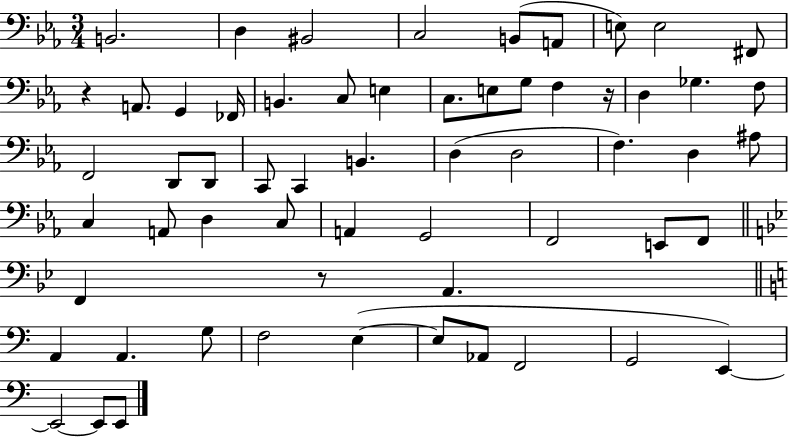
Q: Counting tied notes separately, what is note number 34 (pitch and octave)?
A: C3